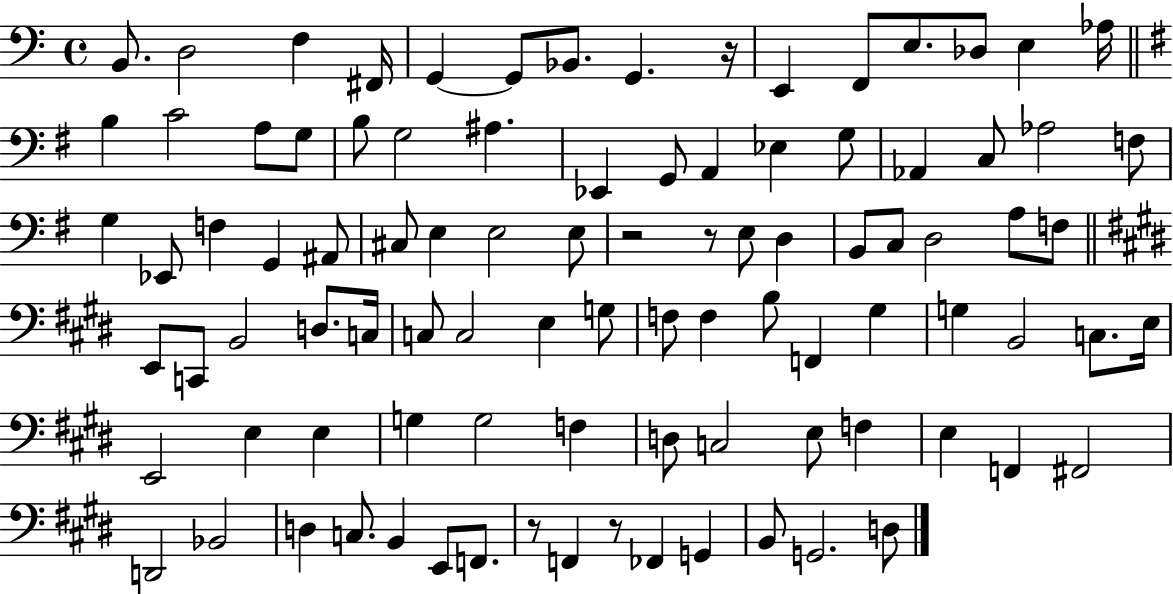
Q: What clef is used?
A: bass